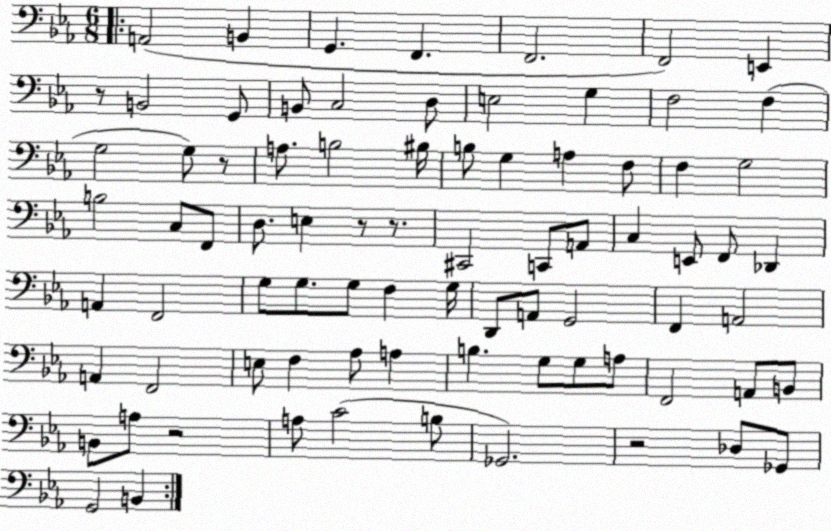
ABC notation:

X:1
T:
M:6/8
L:1/8
K:Eb clef=bass
|: (=A,,4 =B,,2 | G,,3 F,,3 | F,,6 | F,,4) =E,,2 |
z =B,,4 G,, | =B,, C,4 D, | =E,4 G,2 | F,4 (F,2 |
G,4 G,) z | =A,3/2 =B,4 ^B,/2 | =B, G,2 =A,2 F, | F,2 G,4 |
=B,4 C, F,, | D,3/2 =E,2 z z3/2 | ^C,,4 =C,, =A,, | C,2 =E,, F,, _D,,2 |
=A,,2 F,,4 | G, G,3/2 G, F,2 G,/2 | D,, =A,, G,,4 | F,,2 =A,,4 |
=A,,2 F,,4 | =E, F,2 A, =A,2 | =B,3 G, G, =A, | F,,4 =A,, =B,, |
=B,, =A, z4 | =A, (C4 =B, | _G,,6) | z4 _D, _G,, |
G,,4 =B,,2 :|